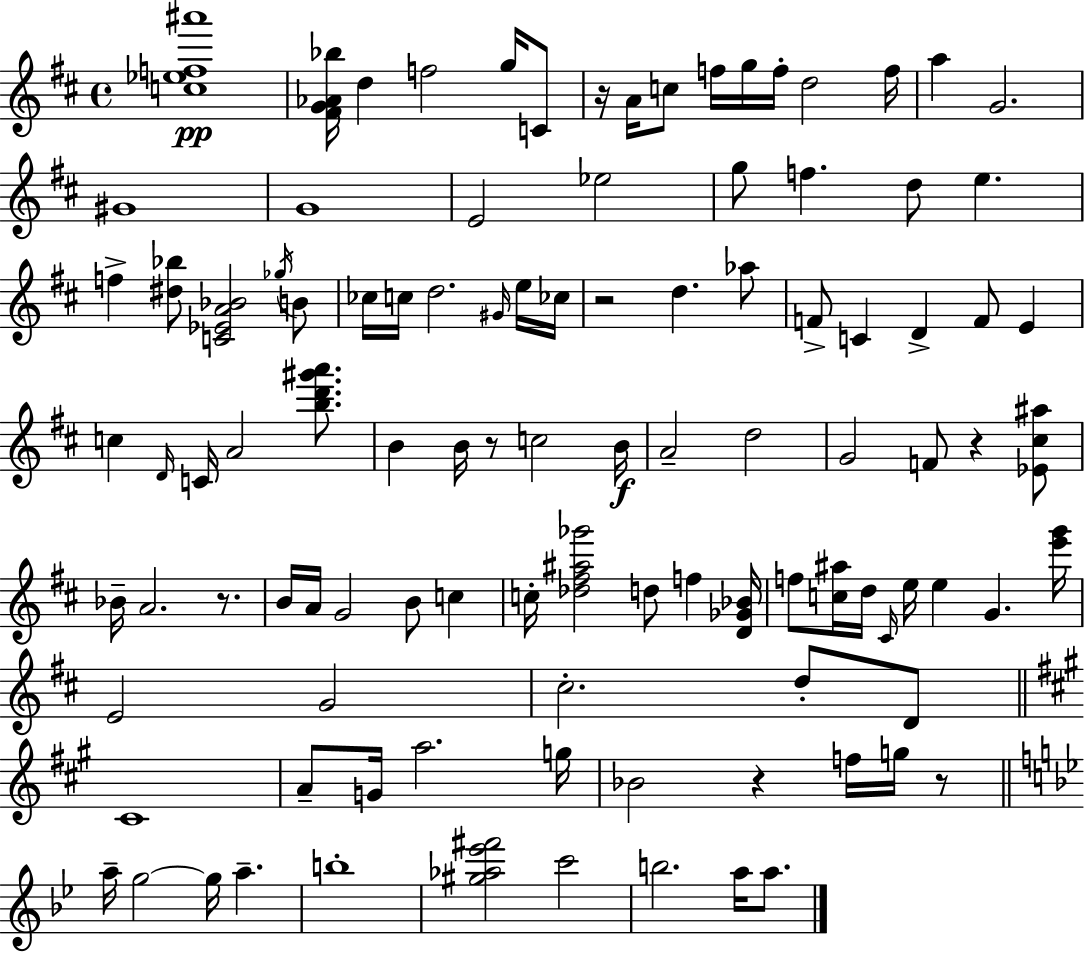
X:1
T:
M:C
L:1/8
K:D
!pp![=c_e=f^a']8 | [FG_A_b]/2 d2 =f4 g/2 =C | z/2 A/2 =c =f/2 g/2 .=f/2 d4 =f/2 | a2 G6 |
^G8 | G8 | E4 _e4 | g =f3 d e3 |
!accent!=f2 [^d_b] [=C_EA_B]4 {/_g/2} =B | _c/2 =c/2 d6 {^G/2} e/2 _c/2 | z4 d3 _a | !accent!=F =C2 !accent!D2 =F E2 |
=c2 {D/2} =C/2 A4 [bd'^g'a']3/2 | B2 B/2 z =c4 !f!B/2 | !tenuto!A4 d4 | G4 =F z2 [_Ec^a] |
!tenuto!_B/2 A6 z3/2 | B/2 A/2 G4 B =c2 | .=c/2 [_df^a_g']4 =d =f2 [=D_G_B]/2 | =f [=c^a]/2 d/2 {^C/2} e/2 e2 G3 [e'g']/2 |
E4 G4 | .c6 .d D ||
K:A
C8 | !tenuto!A =G/2 a6 =g/2 | _B4 z2 =f/2 =g/2 z ||
K:Bb
!tenuto!a/2 g4- g/2 !tenuto!a3 | .=b8 | [^g_ae'^f']4 c'4 | =b6 a/2 a3/2 |]